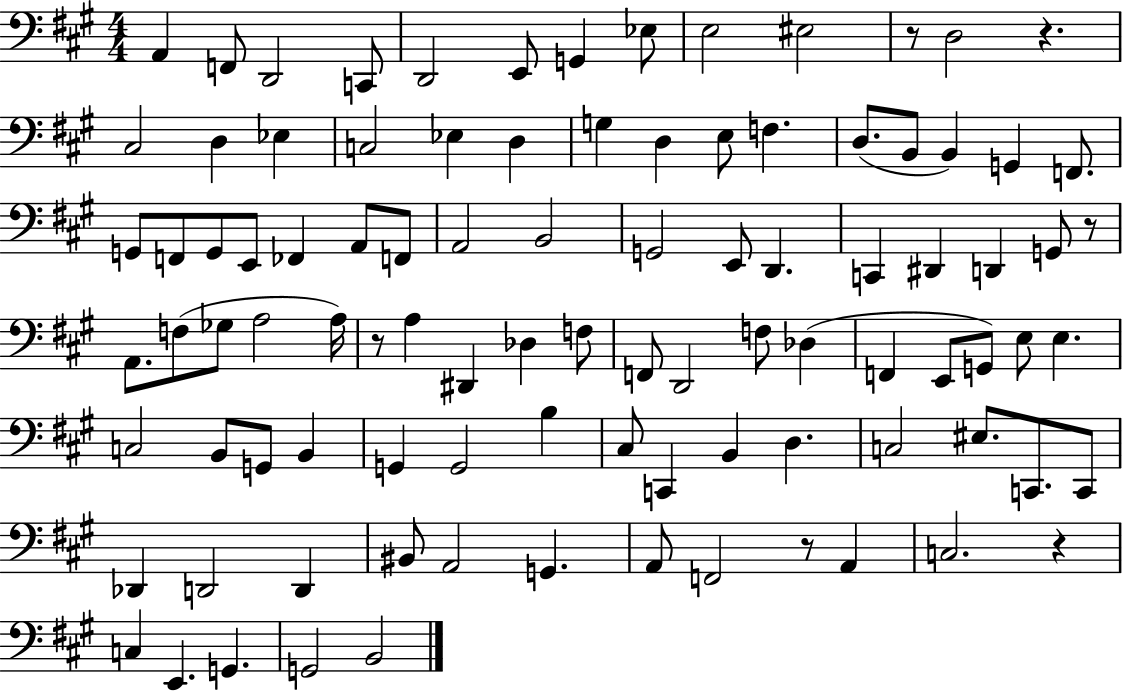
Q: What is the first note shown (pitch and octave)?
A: A2